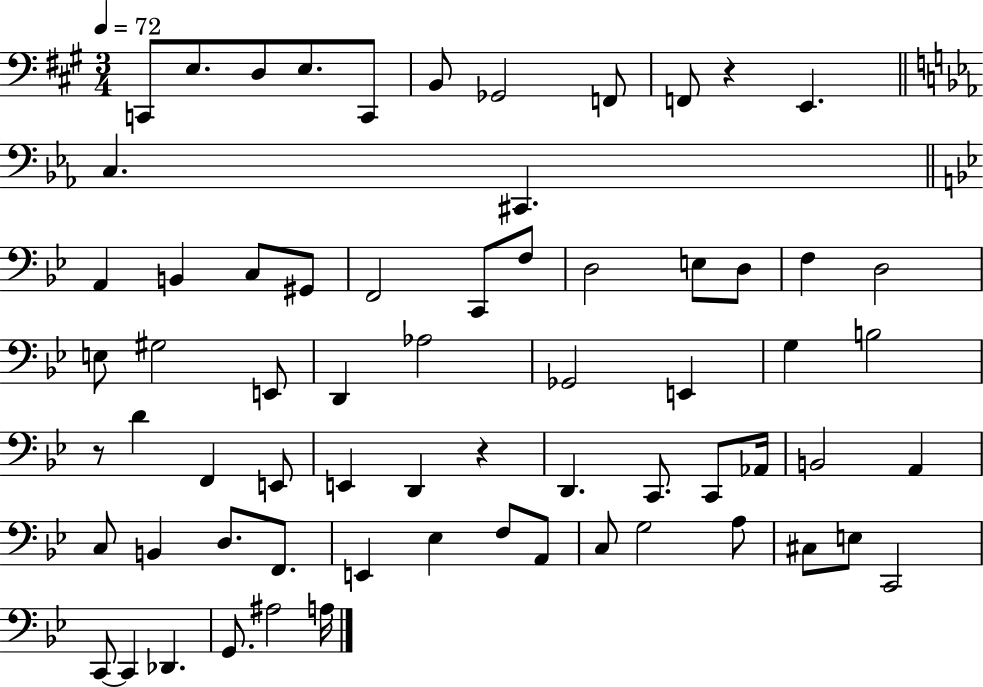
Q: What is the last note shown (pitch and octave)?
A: A3